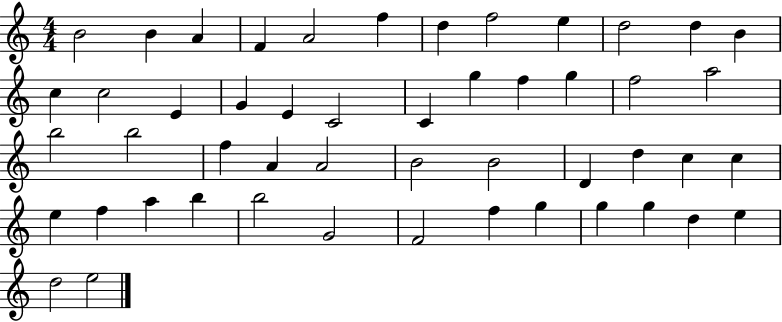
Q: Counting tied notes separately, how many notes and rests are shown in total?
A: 50